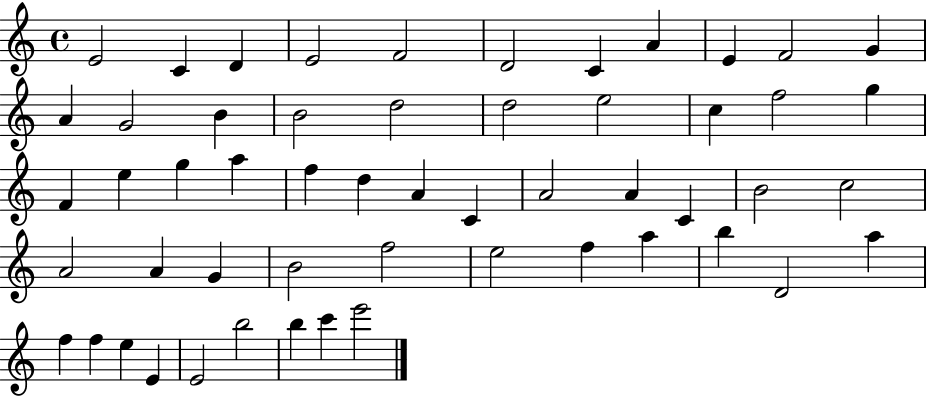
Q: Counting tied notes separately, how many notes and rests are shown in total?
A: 54